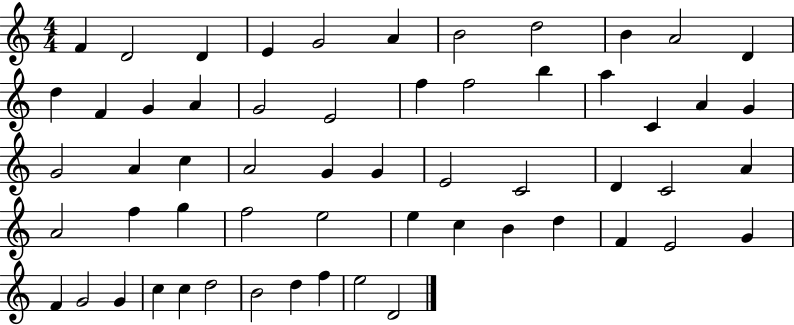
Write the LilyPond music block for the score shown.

{
  \clef treble
  \numericTimeSignature
  \time 4/4
  \key c \major
  f'4 d'2 d'4 | e'4 g'2 a'4 | b'2 d''2 | b'4 a'2 d'4 | \break d''4 f'4 g'4 a'4 | g'2 e'2 | f''4 f''2 b''4 | a''4 c'4 a'4 g'4 | \break g'2 a'4 c''4 | a'2 g'4 g'4 | e'2 c'2 | d'4 c'2 a'4 | \break a'2 f''4 g''4 | f''2 e''2 | e''4 c''4 b'4 d''4 | f'4 e'2 g'4 | \break f'4 g'2 g'4 | c''4 c''4 d''2 | b'2 d''4 f''4 | e''2 d'2 | \break \bar "|."
}